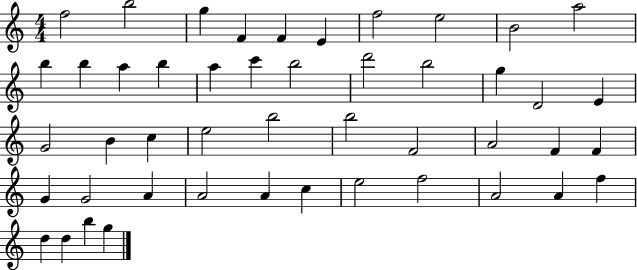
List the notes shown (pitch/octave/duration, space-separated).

F5/h B5/h G5/q F4/q F4/q E4/q F5/h E5/h B4/h A5/h B5/q B5/q A5/q B5/q A5/q C6/q B5/h D6/h B5/h G5/q D4/h E4/q G4/h B4/q C5/q E5/h B5/h B5/h F4/h A4/h F4/q F4/q G4/q G4/h A4/q A4/h A4/q C5/q E5/h F5/h A4/h A4/q F5/q D5/q D5/q B5/q G5/q